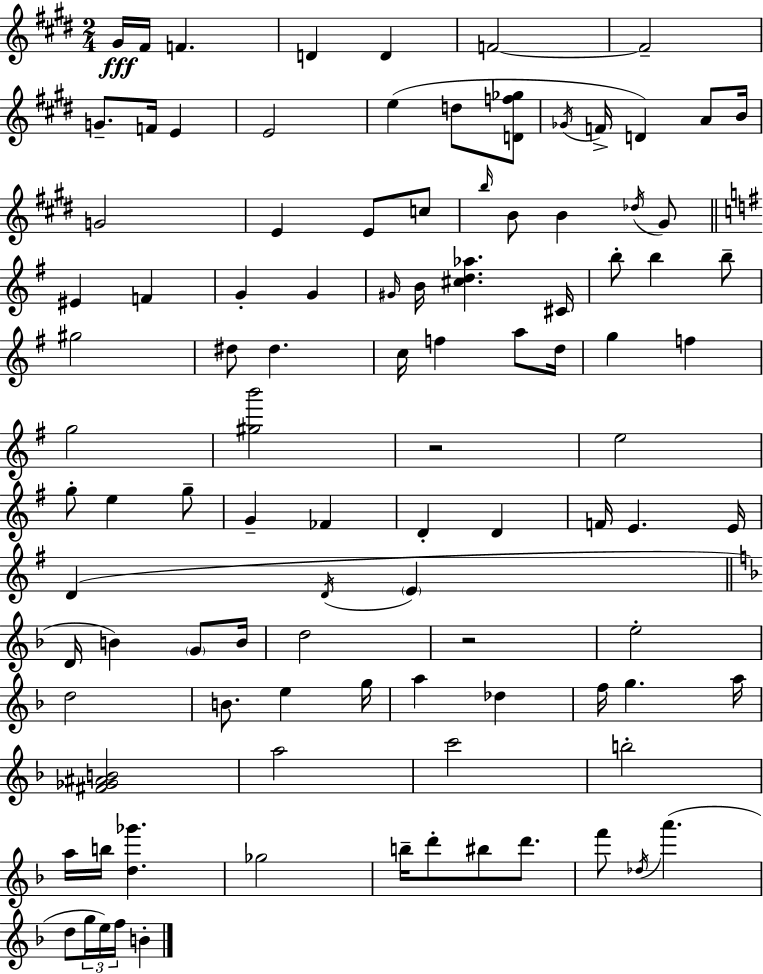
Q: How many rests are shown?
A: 2